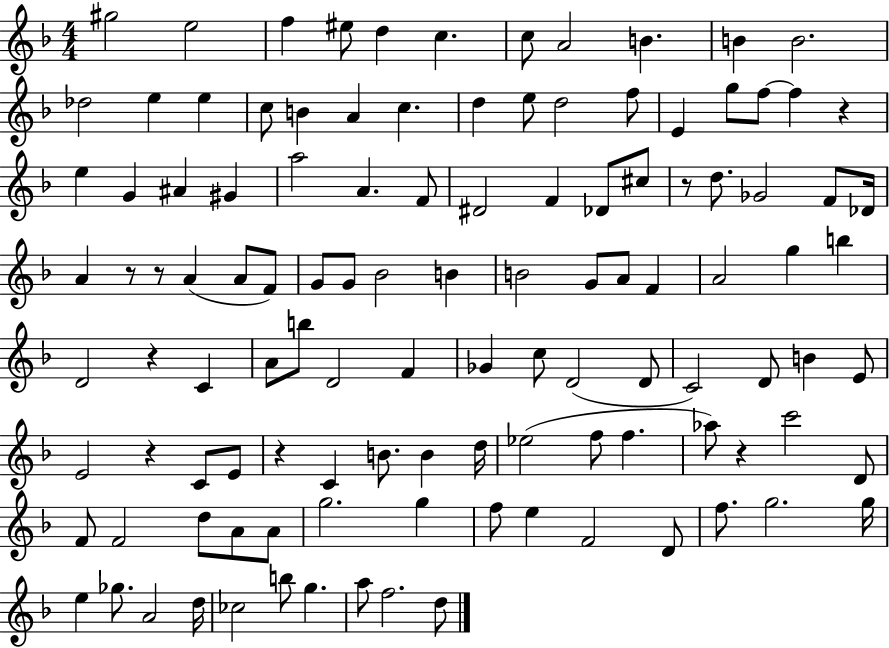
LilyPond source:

{
  \clef treble
  \numericTimeSignature
  \time 4/4
  \key f \major
  gis''2 e''2 | f''4 eis''8 d''4 c''4. | c''8 a'2 b'4. | b'4 b'2. | \break des''2 e''4 e''4 | c''8 b'4 a'4 c''4. | d''4 e''8 d''2 f''8 | e'4 g''8 f''8~ f''4 r4 | \break e''4 g'4 ais'4 gis'4 | a''2 a'4. f'8 | dis'2 f'4 des'8 cis''8 | r8 d''8. ges'2 f'8 des'16 | \break a'4 r8 r8 a'4( a'8 f'8) | g'8 g'8 bes'2 b'4 | b'2 g'8 a'8 f'4 | a'2 g''4 b''4 | \break d'2 r4 c'4 | a'8 b''8 d'2 f'4 | ges'4 c''8 d'2( d'8 | c'2) d'8 b'4 e'8 | \break e'2 r4 c'8 e'8 | r4 c'4 b'8. b'4 d''16 | ees''2( f''8 f''4. | aes''8) r4 c'''2 d'8 | \break f'8 f'2 d''8 a'8 a'8 | g''2. g''4 | f''8 e''4 f'2 d'8 | f''8. g''2. g''16 | \break e''4 ges''8. a'2 d''16 | ces''2 b''8 g''4. | a''8 f''2. d''8 | \bar "|."
}